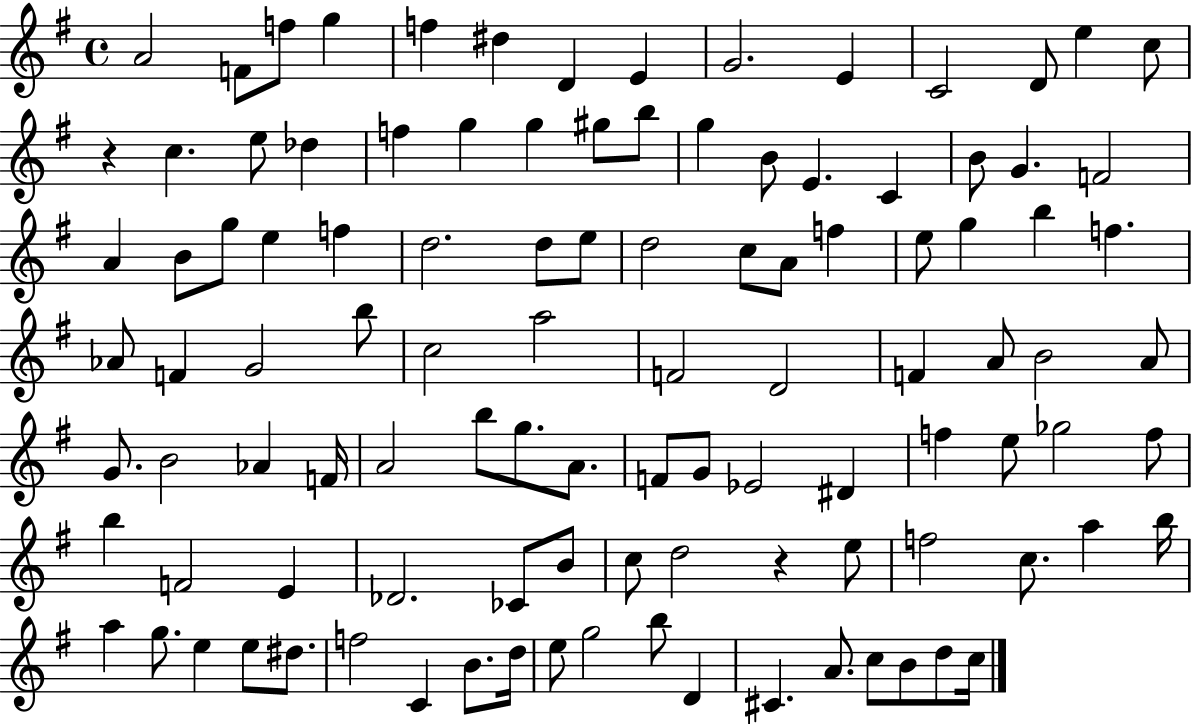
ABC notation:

X:1
T:
M:C
L:1/8
K:G
A4 =F =f g2 | =f2 ^d2 =D2 E2 | G6 E2 | C4 D e2 c |
z2 c3 e _d2 | =f2 g2 g2 ^g b | g2 B E3 C2 | B G3 =F4 |
A2 B g e2 =f2 | d6 d e | d4 c A =f2 | e g2 b2 =f3 |
_A =F2 G4 b | c4 a4 | =F4 D4 | =F2 A B4 A |
G3/2 B4 _A2 =F/2 | A4 b g3/2 A3/2 | =F G _E4 ^D2 | =f2 e _g4 =f |
b2 =F4 E2 | _D6 _C B | c d4 z2 e | =f4 c3/2 a2 b/2 |
a2 g3/2 e2 e ^d3/2 | =f4 C2 B3/2 d/2 | e g4 b D2 | ^C3 A3/2 =c B d =c/2 |]